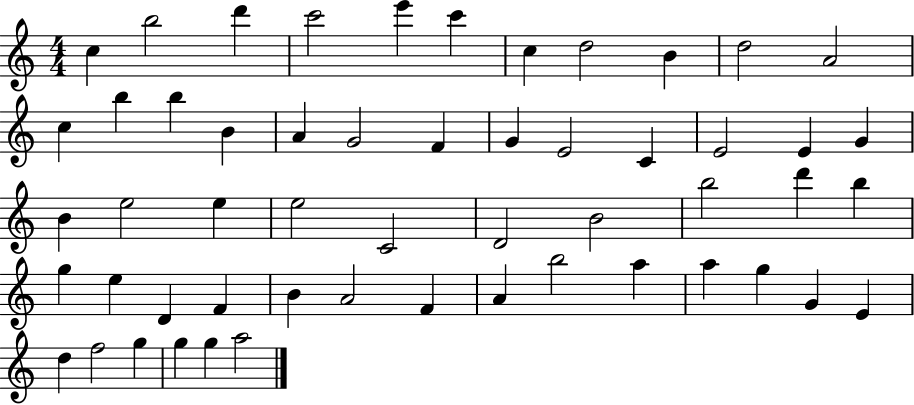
C5/q B5/h D6/q C6/h E6/q C6/q C5/q D5/h B4/q D5/h A4/h C5/q B5/q B5/q B4/q A4/q G4/h F4/q G4/q E4/h C4/q E4/h E4/q G4/q B4/q E5/h E5/q E5/h C4/h D4/h B4/h B5/h D6/q B5/q G5/q E5/q D4/q F4/q B4/q A4/h F4/q A4/q B5/h A5/q A5/q G5/q G4/q E4/q D5/q F5/h G5/q G5/q G5/q A5/h